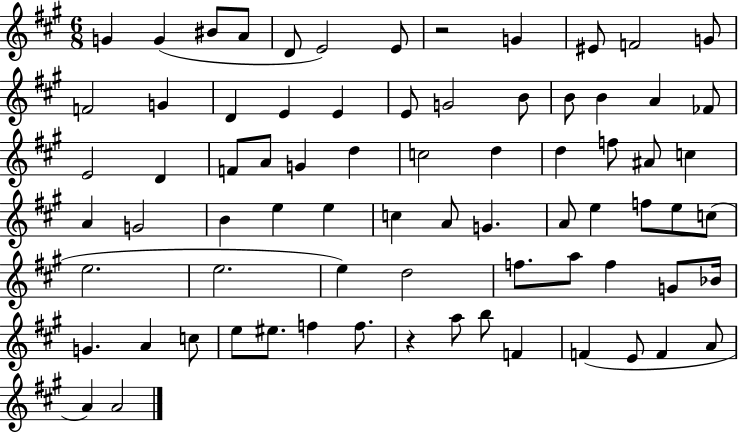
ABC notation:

X:1
T:
M:6/8
L:1/8
K:A
=G2 (=G2 ^B A | D E4) E | z4 =G2 | ^E =F4 =G |
=F4 =G2 | D2 E2 E2 | E =G4 B | B B2 A2 _F |
E4 D2 | =F A =G2 d2 | =c4 d2 | d2 =f ^A =c2 |
A2 =G4 | B2 e2 e2 | =c2 A =G3 | A e2 =f e (=c |
e6 | e6 | e2) d4 | =f3/2 a =f2 =G _B/2 |
=G3 A2 =c | e ^e3/2 =f2 =f3/2 | z2 a b =F2 | (=F2 E =F2 A |
A2) A4 |]